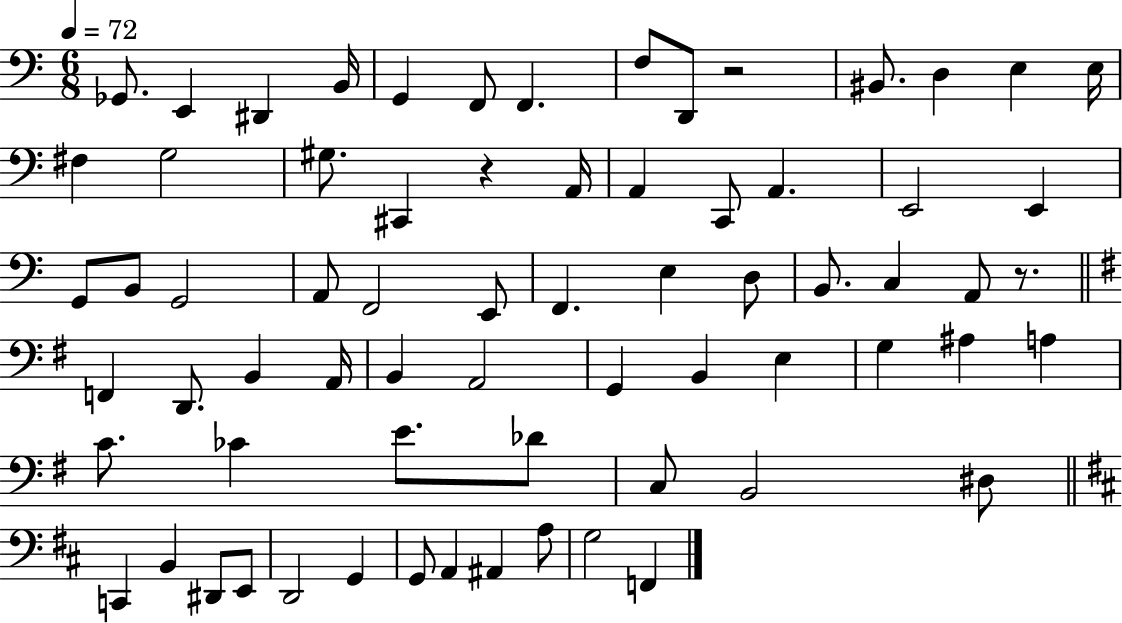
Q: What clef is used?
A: bass